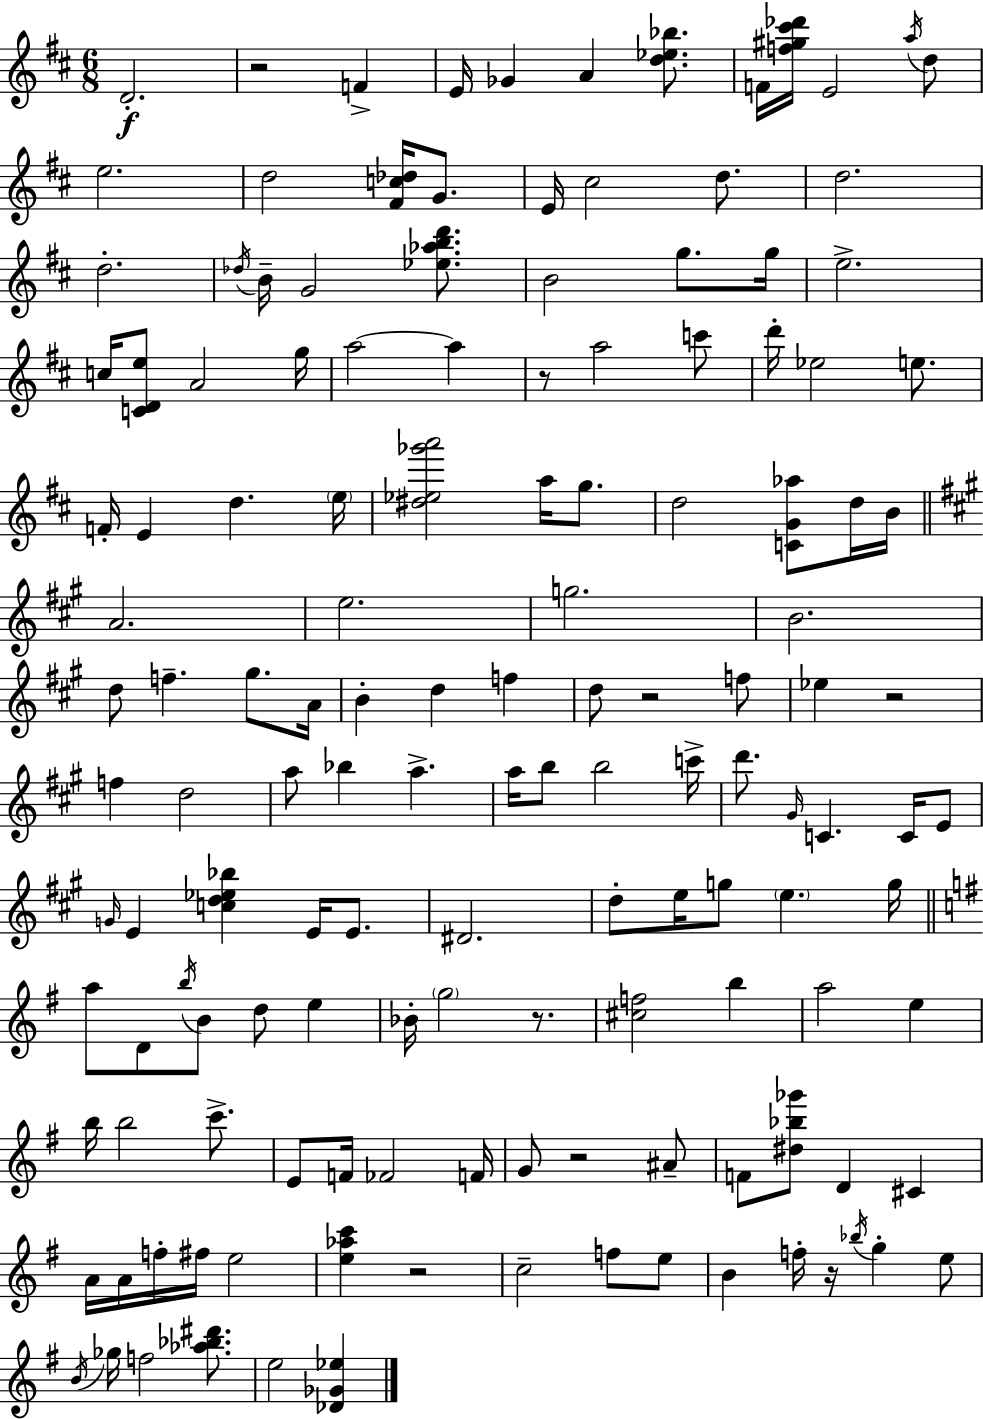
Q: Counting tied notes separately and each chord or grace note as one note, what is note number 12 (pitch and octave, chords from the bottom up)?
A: E5